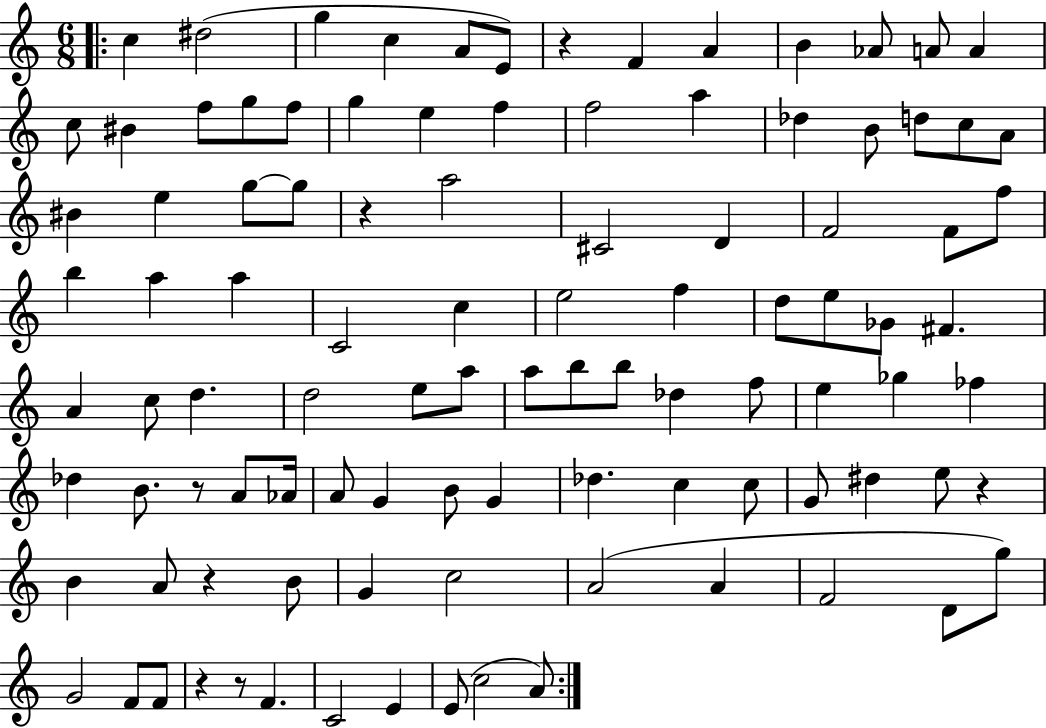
C5/q D#5/h G5/q C5/q A4/e E4/e R/q F4/q A4/q B4/q Ab4/e A4/e A4/q C5/e B#4/q F5/e G5/e F5/e G5/q E5/q F5/q F5/h A5/q Db5/q B4/e D5/e C5/e A4/e B#4/q E5/q G5/e G5/e R/q A5/h C#4/h D4/q F4/h F4/e F5/e B5/q A5/q A5/q C4/h C5/q E5/h F5/q D5/e E5/e Gb4/e F#4/q. A4/q C5/e D5/q. D5/h E5/e A5/e A5/e B5/e B5/e Db5/q F5/e E5/q Gb5/q Fb5/q Db5/q B4/e. R/e A4/e Ab4/s A4/e G4/q B4/e G4/q Db5/q. C5/q C5/e G4/e D#5/q E5/e R/q B4/q A4/e R/q B4/e G4/q C5/h A4/h A4/q F4/h D4/e G5/e G4/h F4/e F4/e R/q R/e F4/q. C4/h E4/q E4/e C5/h A4/e